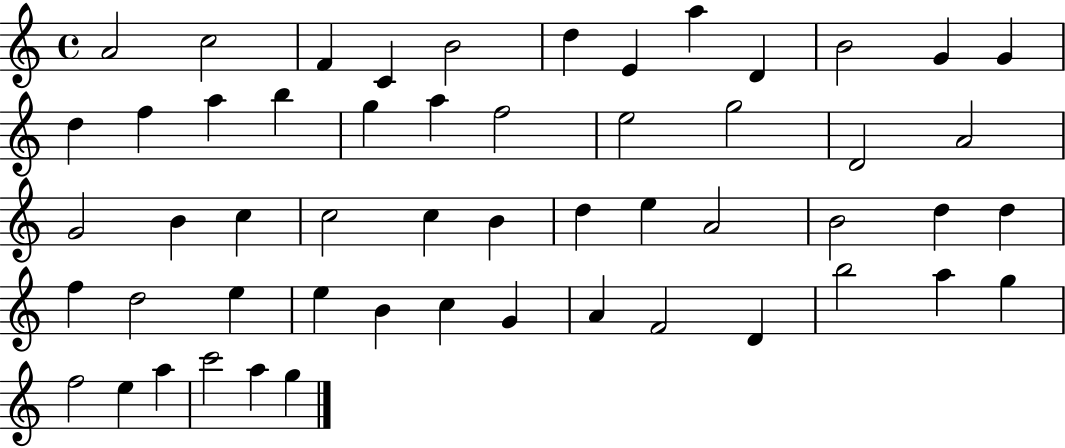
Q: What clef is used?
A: treble